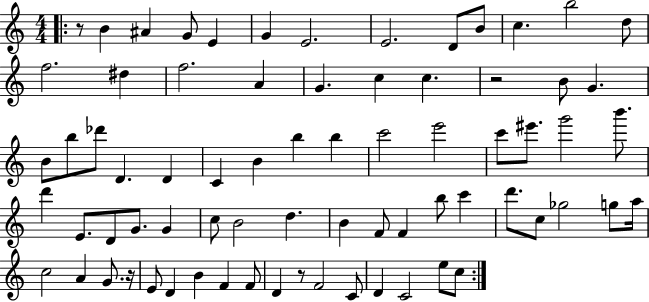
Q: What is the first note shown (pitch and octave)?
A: B4